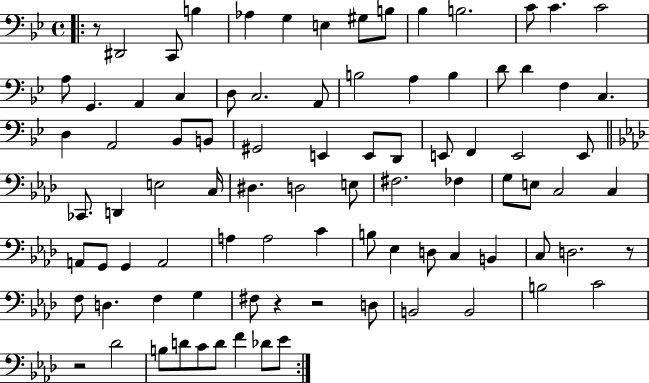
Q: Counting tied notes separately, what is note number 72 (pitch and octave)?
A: D3